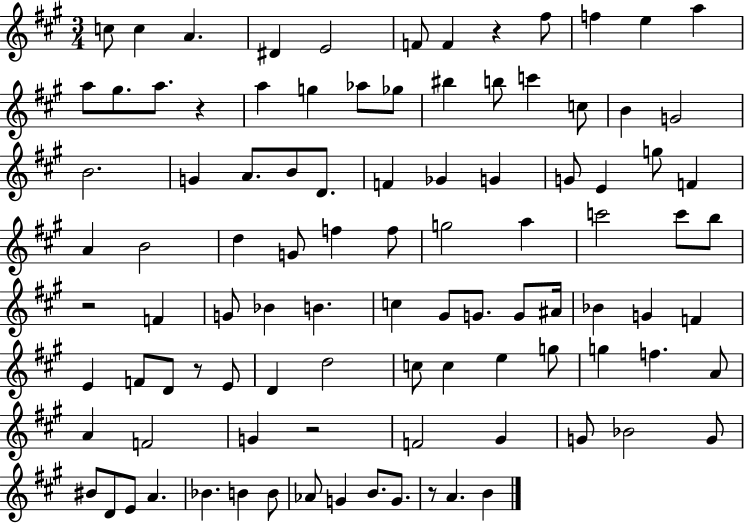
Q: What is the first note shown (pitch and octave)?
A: C5